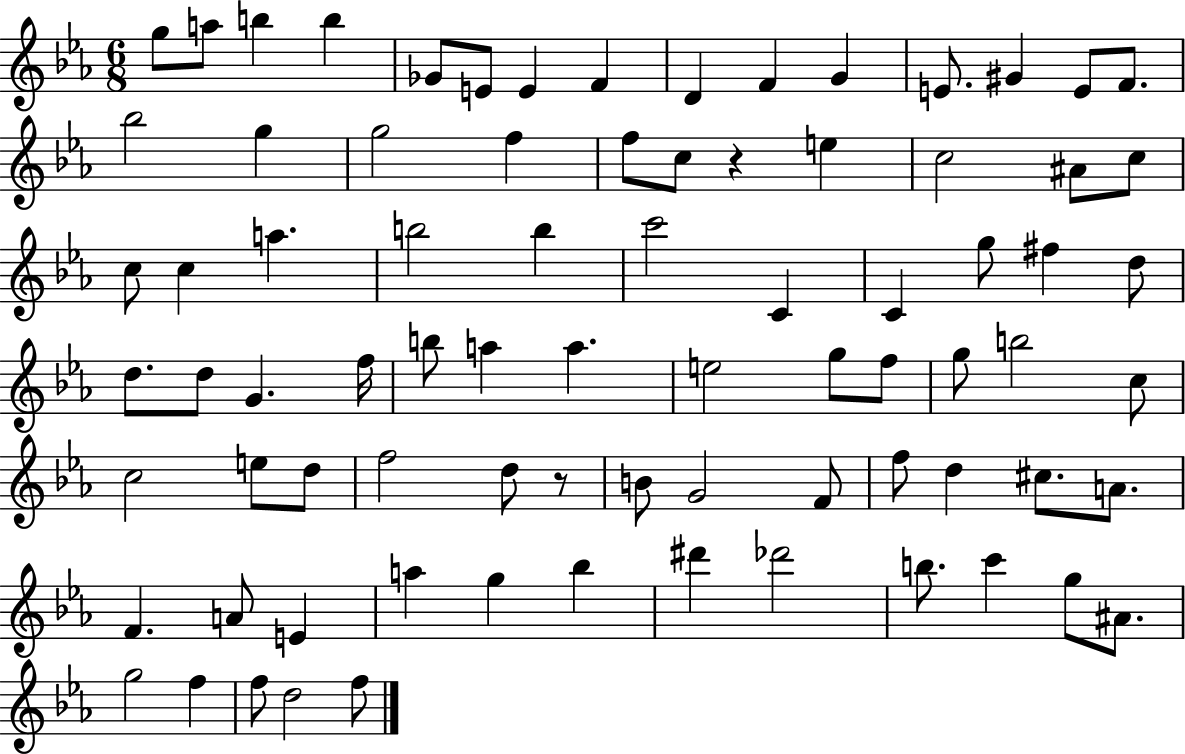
X:1
T:
M:6/8
L:1/8
K:Eb
g =a =b2 =b2 | _G =E =E2 F2 | D2 F2 G2 | =E3/2 ^G2 =E F3/2 |
b4 g2 | g4 f2 | f c z2 =e2 | c4 ^A c |
c c2 =a3 | =b4 =b2 | c'4 C2 | C2 g ^f2 d |
d3/2 d G3 f/2 | =b =a2 =a3 | =e4 g f | g =b4 c |
c4 =e d | f4 d z | =B G4 F | f d2 ^c3/2 =A3/2 |
F3 =A =E2 | =a2 g2 b2 | ^d'2 _d'4 | =b3/2 c'2 g ^A3/2 |
g4 f2 | f d4 f |]